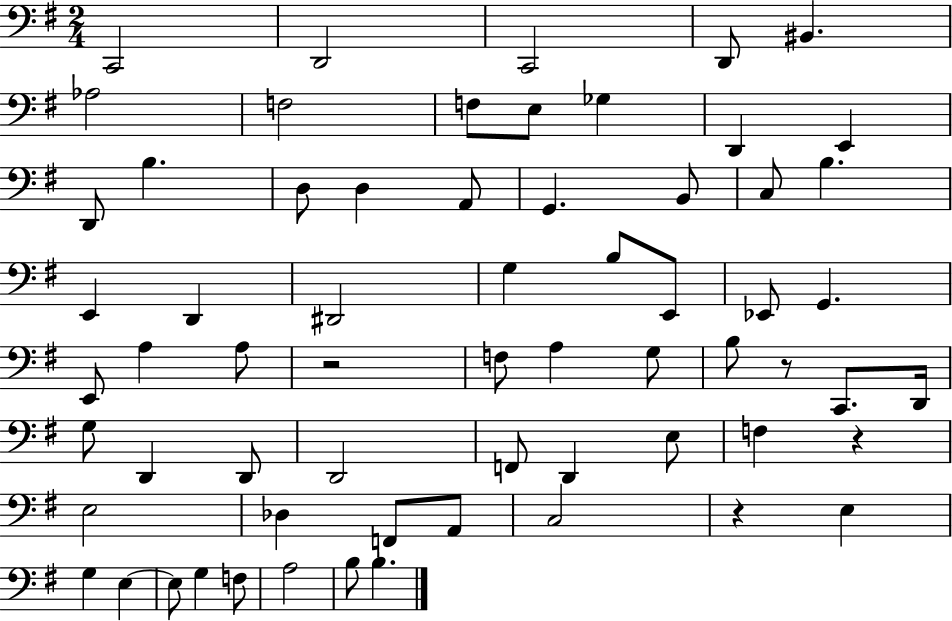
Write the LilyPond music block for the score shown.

{
  \clef bass
  \numericTimeSignature
  \time 2/4
  \key g \major
  c,2 | d,2 | c,2 | d,8 bis,4. | \break aes2 | f2 | f8 e8 ges4 | d,4 e,4 | \break d,8 b4. | d8 d4 a,8 | g,4. b,8 | c8 b4. | \break e,4 d,4 | dis,2 | g4 b8 e,8 | ees,8 g,4. | \break e,8 a4 a8 | r2 | f8 a4 g8 | b8 r8 c,8. d,16 | \break g8 d,4 d,8 | d,2 | f,8 d,4 e8 | f4 r4 | \break e2 | des4 f,8 a,8 | c2 | r4 e4 | \break g4 e4~ | e8 g4 f8 | a2 | b8 b4. | \break \bar "|."
}